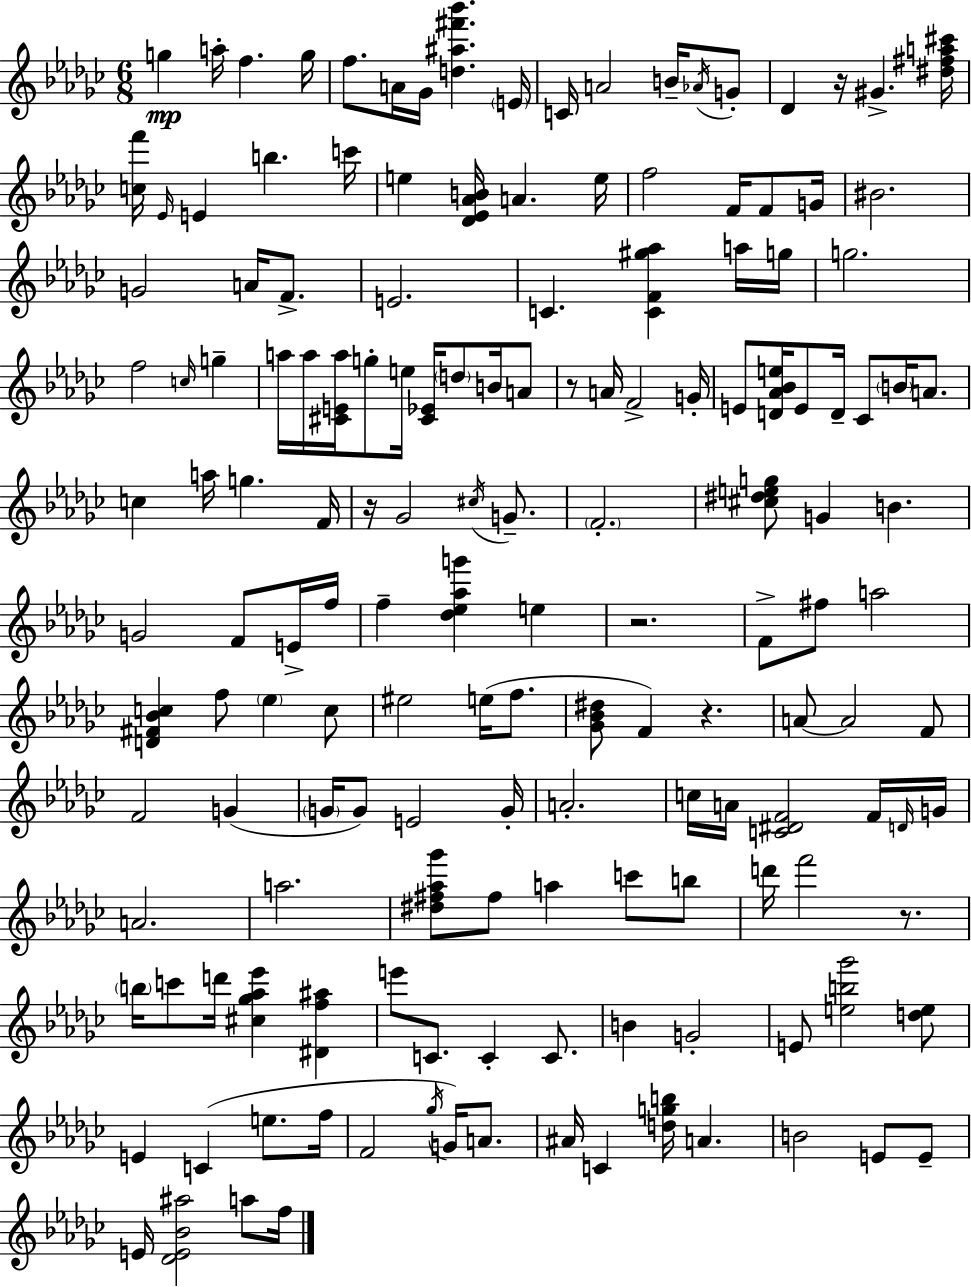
X:1
T:
M:6/8
L:1/8
K:Ebm
!mp!=g2 .=a/2 f3 =g/2 | f3/2 =A/2 G/2 [=d^a^f'b']3 =E/2 | =C/2 =A4 !tenuto!=B/2 {/_A/2} .=G | D2 z/2 !accent!^G3 [^d^f=a^c']/2 |
[=cf']/2 {E/2} =E2 =b3 =c'/2 | =e2 [D_EA=B]/2 =A3 =e/2 | f4 F/2 F =G/2 | ^B6 |
=G4 =A/2 !accent!F3/2 | =E6 | =C3 [=CF^ga]2 =a/2 =g/2 | =g6 |
f4 {=c/2} !tenuto!=g2 | =a/2 =a/2 [^C=E=a]/2 .=g =e/2 [^C_E]/2 =d =B/2 =A | z =A/2 !accent!F4 .=G/2 | =E [=DAB=e]/2 =E !tenuto!=D/2 C =B/2 =A3/2 |
=c2 =a/2 =g3 F/2 | z/2 G4 {/^c/2} !tenuto!=G3/2 | .F6 | [^c^d=e=g] =G2 =B3 |
=G4 F !accent!=E/2 f/2 | !tenuto!f2 [dea=g']2 =e2 | z6 | !accent!F ^f =a4 |
[=D^FB=c]2 =f e2 =c | ^e4 (=e/2 f3/2 | [GB^d] F2) z3 | =A- =A4 F |
F4 (=G2 | =G/2 =G) =E4 .=G/2 | .=A6 | =c/2 =A/2 [=C^DF]4 F/2 {=D/2} =G/2 |
=A6 | =a6 | [^d^fag'] ^f =a2 =c' =b | =d'/2 f'4 z3/2 |
=b/2 =c' =d'/2 [^cgae']2 [^Df^a]2 | =e' =C3/2 .=C2 =C3/2 | =B2 .=G4 | =E [=e=bg']4 [=d=e] |
=E2 (=C2 =e3/2 f/2 | F4 {/g/2} =G/2) =A3/2 | ^A/2 =C2 [=d=g=b]/2 =A3 | =B4 =E !tenuto!=E |
=E/2 [D=EB^a]4 =a f/2 |]